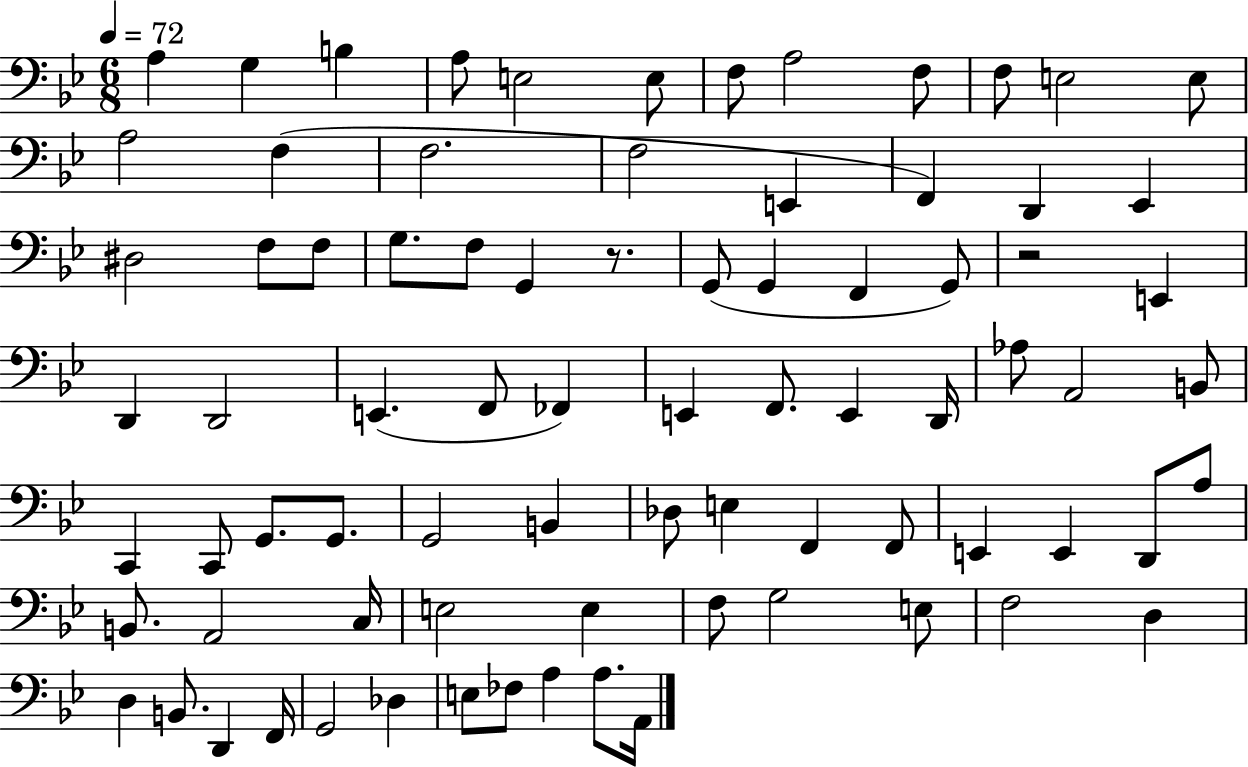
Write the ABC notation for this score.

X:1
T:
M:6/8
L:1/8
Q:1/4=72
K:Bb clef=bass
A,2 G,2 =B,2 | A, =E,4 =E, | F, A,4 F, | F, =E,4 =E, |
A,4 (F,2 | F,6 | F,4 =E,,2 | F,,2) D,,2 E,,2 |
^D,4 F, F, | G,3/2 F, G,,2 z3/2 | (G,, G,,2 F,,2 G,,) | z4 =E,,2 |
D,,2 D,,4 | (=E,,3 F,, _F,,2) | =E,,2 F,,3/2 =E,,2 D,,/2 | _A, =A,,4 =B,, |
C,,2 C,, G,,3/2 G,,3/2 | G,,4 =B,,2 | _D, =E,2 F,,2 F,, | =E,,2 =E,,2 D,, A, |
=B,,3/2 A,,4 C,/2 | =E,4 =E,2 | F, G,4 =E, | F,4 D,2 |
D,2 =B,,3/2 D,,2 F,,/2 | G,,4 _D,2 | =E, _F, A,2 A,3/2 A,,/2 |]